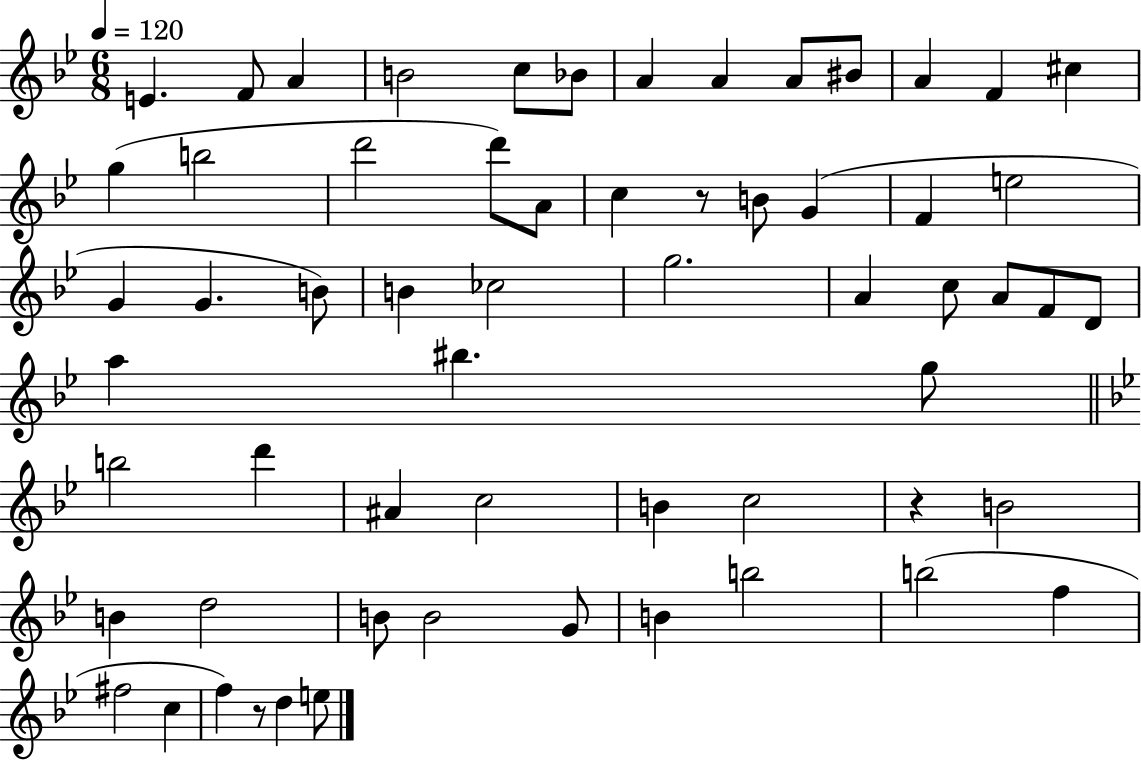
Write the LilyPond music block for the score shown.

{
  \clef treble
  \numericTimeSignature
  \time 6/8
  \key bes \major
  \tempo 4 = 120
  e'4. f'8 a'4 | b'2 c''8 bes'8 | a'4 a'4 a'8 bis'8 | a'4 f'4 cis''4 | \break g''4( b''2 | d'''2 d'''8) a'8 | c''4 r8 b'8 g'4( | f'4 e''2 | \break g'4 g'4. b'8) | b'4 ces''2 | g''2. | a'4 c''8 a'8 f'8 d'8 | \break a''4 bis''4. g''8 | \bar "||" \break \key g \minor b''2 d'''4 | ais'4 c''2 | b'4 c''2 | r4 b'2 | \break b'4 d''2 | b'8 b'2 g'8 | b'4 b''2 | b''2( f''4 | \break fis''2 c''4 | f''4) r8 d''4 e''8 | \bar "|."
}